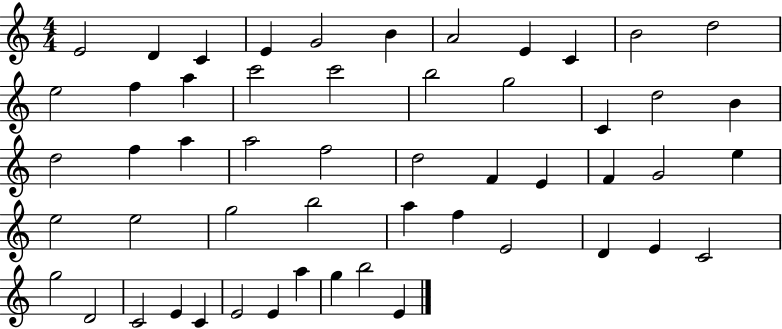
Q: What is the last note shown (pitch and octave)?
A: E4